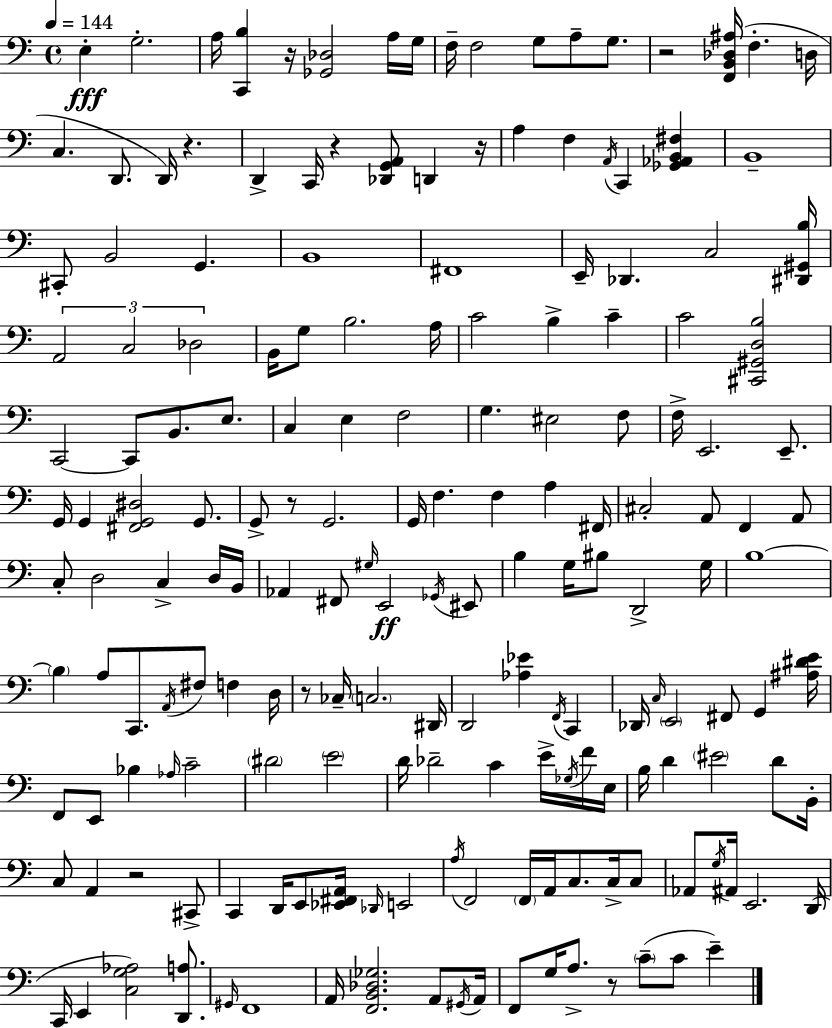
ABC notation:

X:1
T:
M:C
L:1/8
Q:1/4=144
K:Am clef=bass
!fff!.E,2 .G,6 | A,/2 [C,,B,]2 z/2 [_G,,_D,]4 A,/2 =G,/2 | !tenuto!F,/2 F,4 G, !tenuto!A, G,3/2 | z4 ([F,,B,,_D,^A,]/2 .F,3 =D,/2 |
C,3 D,,3/2 D,,/2) z3 | !accent!D,,2 C,,/2 z2 [_D,,G,,A,,] =D,,2 z/2 | A,2 F,2 {/A,,/2} C,,2 [_G,,_A,,B,,^F,]2 | !tenuto!B,,8 |
.^C,, B,,4 G,,3 | B,,8 | ^F,,8 | !tenuto!E,,/2 _D,,3 C,4 [^D,,^G,,B,]/2 |
(3A,,4 C,4 _D,4 | B,,/2 G, B,6 A,/2 | C4 !accent!B,2 !tenuto!C2 | C4 [^C,,^G,,D,B,]4 |
C,,4- C,, B,,3/2 E,3/2 | C,2 E,2 F,4 | G,3 ^E,4 F, | !accent!F,/2 E,,6 !tenuto!E,,3/2 |
G,,/2 G,,2 [^F,,G,,^D,]4 G,,3/2 | !accent!G,, z G,,6 | G,,/2 F,3 F,2 A,2 ^F,,/2 | .^C,4 A,, F,,2 A,, |
.C, D,4 !accent!C,2 D,/2 B,,/2 | _A,,2 ^F,, {^G,/2} !ff!E,,4 {/_G,,/2} ^E,, | B,2 G,/2 ^B, !accent!D,,4 G,/2 | B,8- |
B,2 A, C,,3/2 {/A,,/2} ^F, =F,2 D,/2 | z !tenuto!_C,/2 =C,6 ^D,,/2 | D,,4 [_A,_E]2 {/F,,/2} C,,2 | _D,,/2 {C,/2} E,,4 ^F,, G,,2 [^A,^DE]/2 |
F,, E,, _B,2 {_A,/2} !tenuto!C4 | ^D4 E4 | D/2 !tenuto!_D4 C2 !accent!E/2 {/_G,/2} F/2 E,/2 | B,/2 D2 ^E4 D .B,,/2 |
C, A,,2 z4 !accent!^C,, | C,,2 D,,/2 E,, [_E,,^F,,A,,]/2 {_D,,/2} =E,,4 | {/A,/2} F,,4 F,,/2 A,,/2 C,3/2 !accent!C,/2 C, | _A,, {/G,/2} ^A,,/2 E,,6 (D,,/2 |
C,,/2 E,,2 [C,G,_A,]4) [D,,=A,]3/2 | {^G,,/2} F,,8 | A,,/2 [F,,B,,_D,_G,]6 A,, {/^G,,/2} A,,/2 | F,, G,/2 !accent!A,3/2 z (!tenuto!C C !tenuto!E2) |]